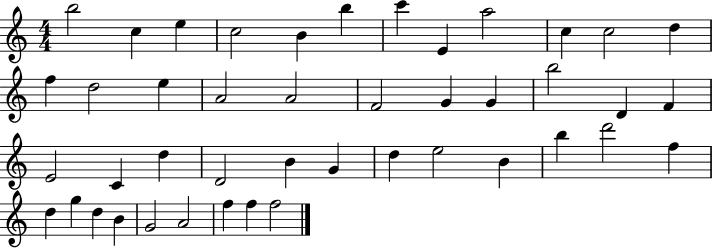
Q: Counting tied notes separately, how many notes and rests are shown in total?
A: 44